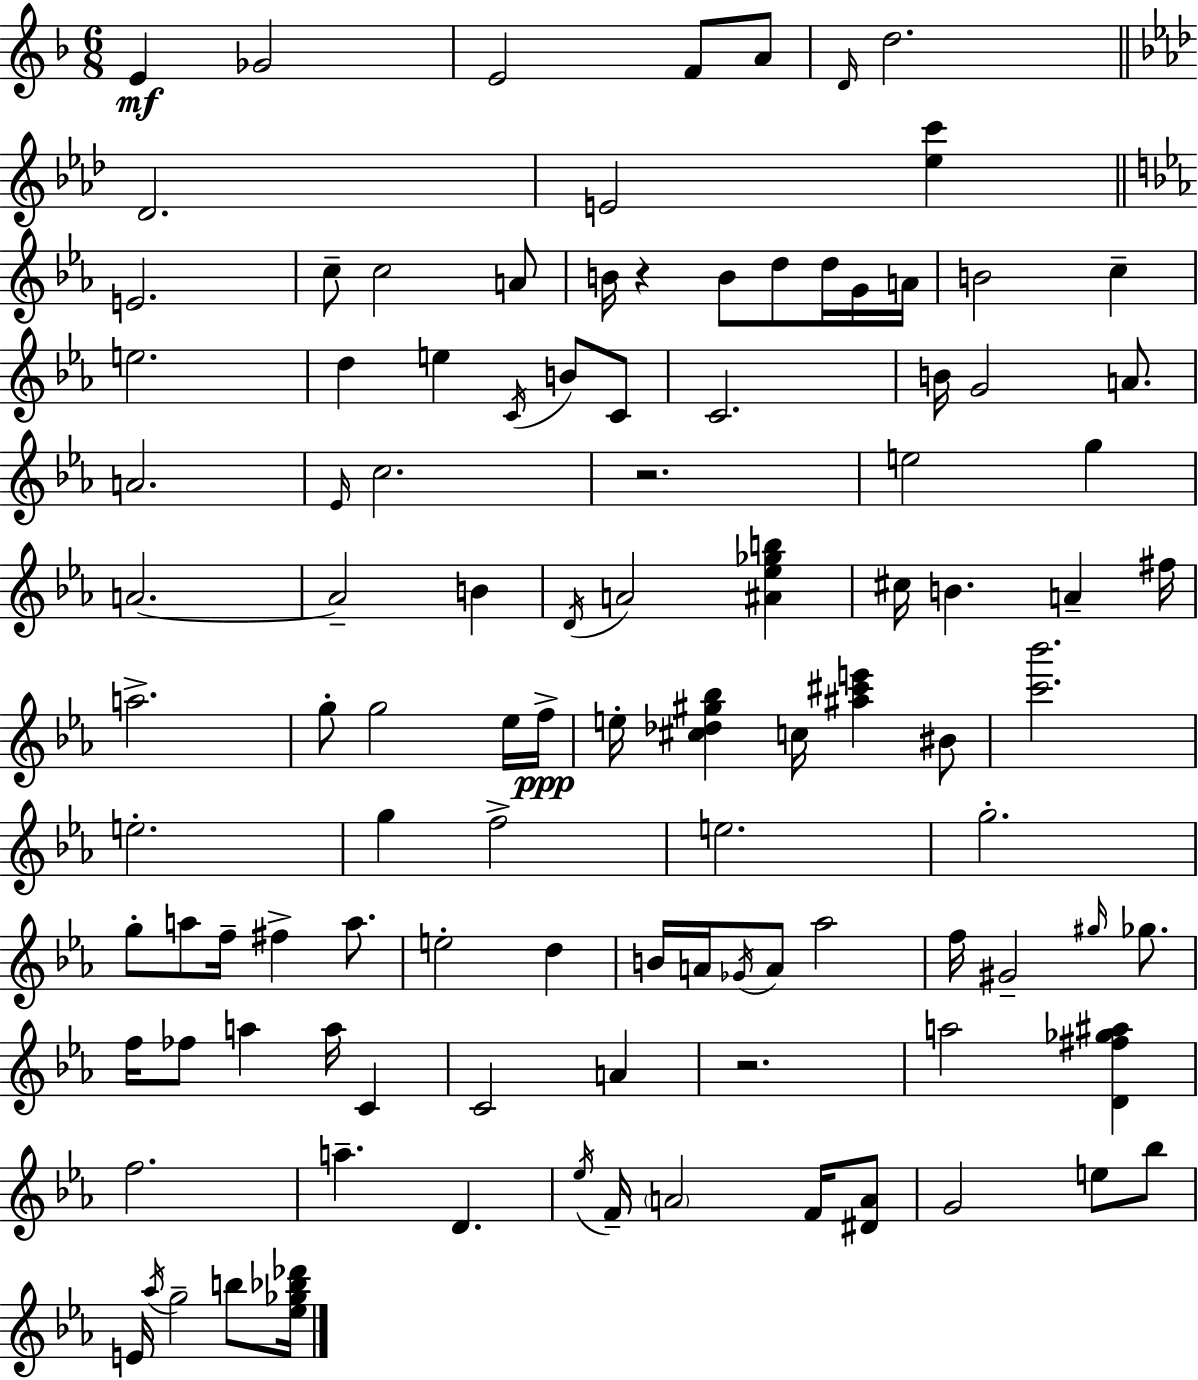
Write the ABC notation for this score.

X:1
T:
M:6/8
L:1/8
K:Dm
!mf!E2 _G4 | E4 F A | {D/2} d6 ||
K:Ab
D6 | =E4 [_ec']2 ||
K:Cm
=E6 | !tenuto!c c4 =A | =B/2 z2 =B d d/2 G/2 =A/2 | =B4 !tenuto!c2 |
=e6 | d2 =e2 {/C/2} =B C | C6 | =B/2 G4 =A3/2 |
=A6 | {E/2} c6 | z6 | =e4 g2 |
=A6- | !tenuto!=A4 =B2 | {/D/2} =A4 [^Ae_g=b]2 | ^c/2 =B3 !tenuto!=A2 ^f/2 |
!accent!=a6 | .g g4 e/2 !ppp!!accent!f/2 | .=e/2 [^c_d^gb]2 =c/2 [^a^c'=e']2 ^B | [c'b']6 |
.=e6 | g2 !accent!f4 | =e6 | .g6 |
.g =a !tenuto!f/2 !accent!^f2 =a3/2 | .=e4 d2 | =B/2 =A/2 {/_G/2} =A _a4 | f/2 !tenuto!^G4 {^g/2} _g3/2 |
f/2 _f =a2 =a/2 C2 | C4 =A2 | z6 | =a4 [D^f_g^a]2 |
f6 | !tenuto!=a3 D3 | {/e/2} !tenuto!F/2 =A4 F/2 [^D=A] | G4 =e b |
=E/2 {/a/2} !tenuto!g4 =b [_e_g_b_d']/2 |]